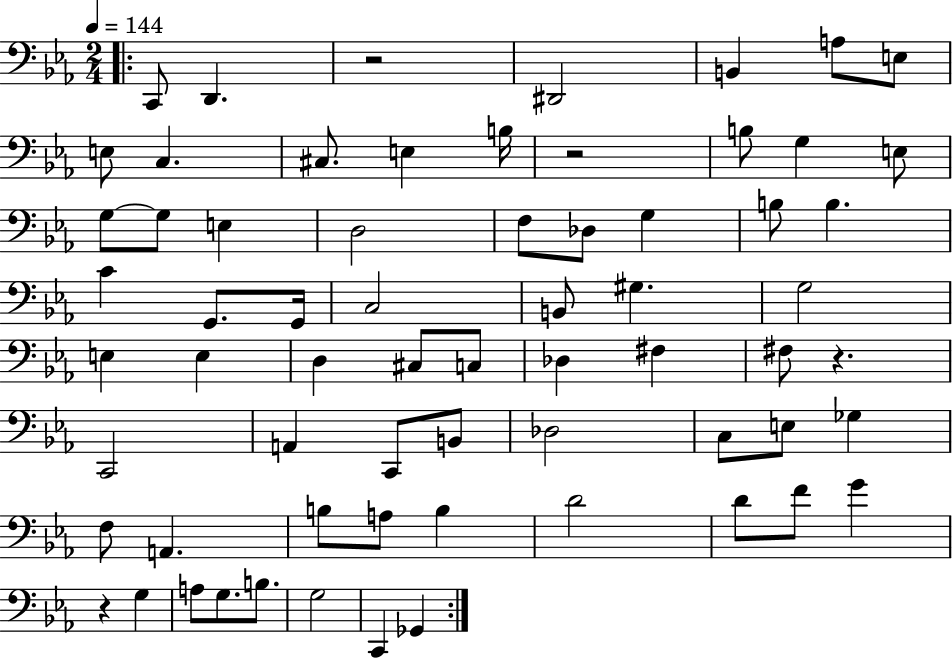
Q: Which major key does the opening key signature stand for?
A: Eb major